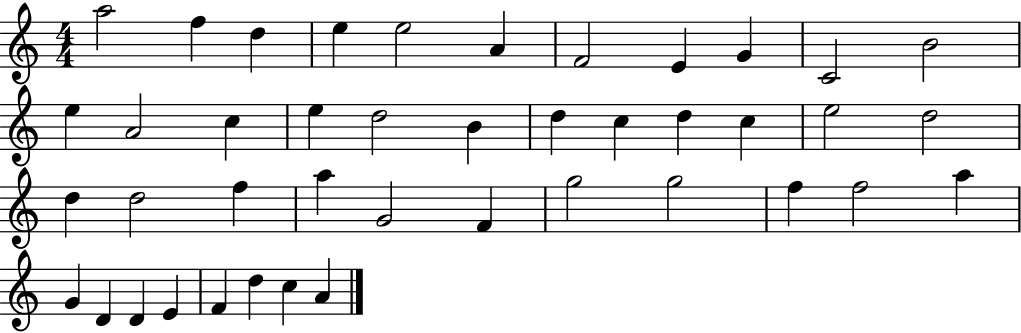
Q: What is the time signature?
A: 4/4